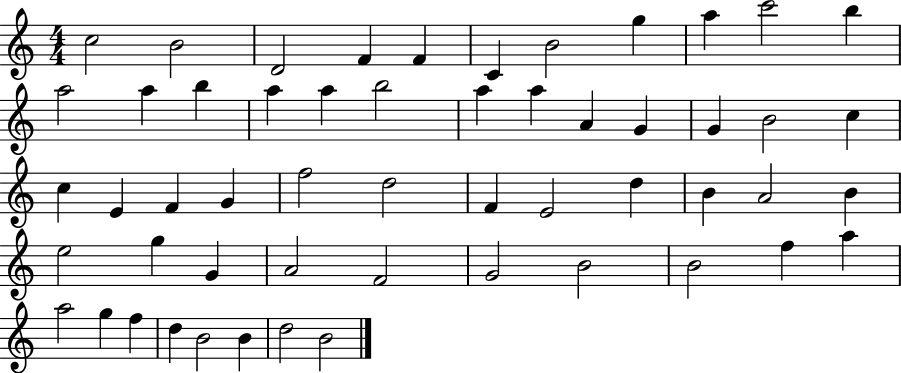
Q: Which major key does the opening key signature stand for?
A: C major